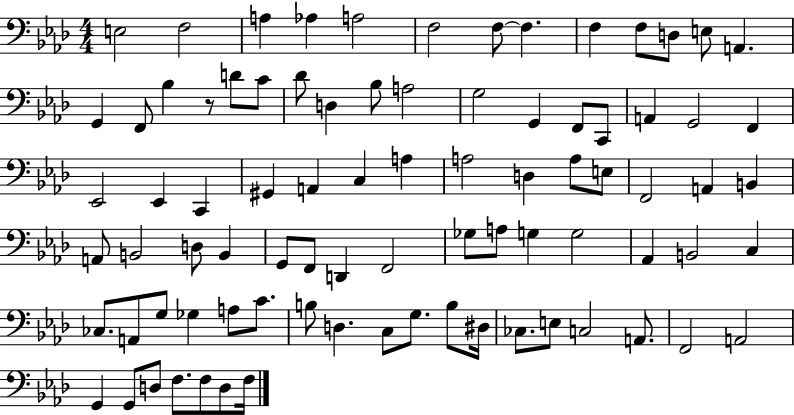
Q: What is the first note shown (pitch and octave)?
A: E3